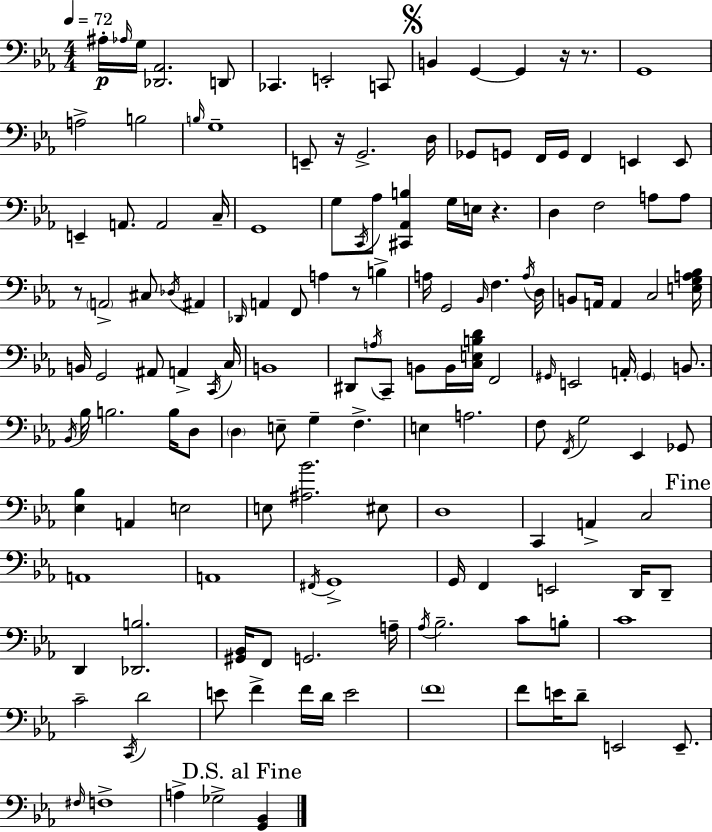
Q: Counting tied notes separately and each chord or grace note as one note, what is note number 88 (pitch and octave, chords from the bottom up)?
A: G3